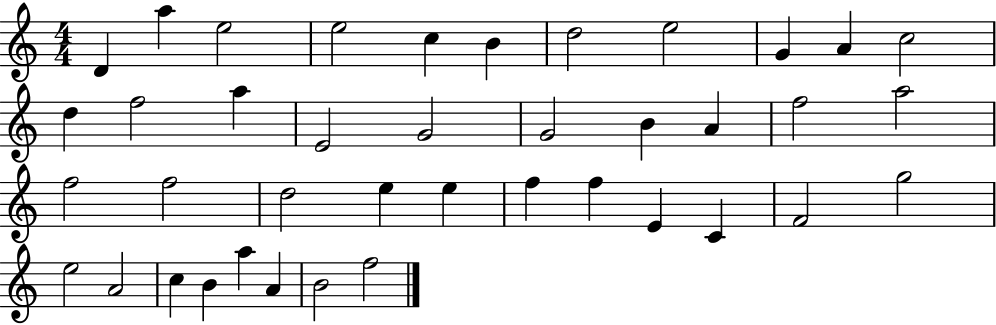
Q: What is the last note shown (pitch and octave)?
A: F5